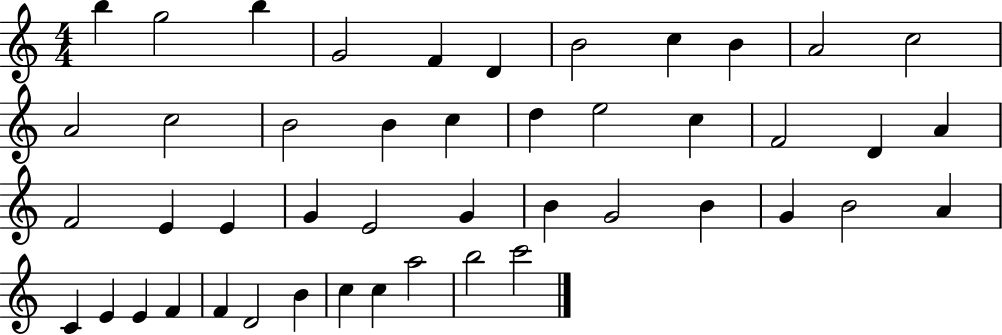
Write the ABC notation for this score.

X:1
T:
M:4/4
L:1/8
K:C
b2 g4 b2 | G4 F2 D2 | B4 c2 B2 | A4 c4 |
A4 c4 | B4 B2 c2 | d2 e4 c2 | F4 D2 A2 |
F4 E2 E2 | G2 E4 G2 | B2 G4 B2 | G2 B4 A2 |
C2 E2 E2 F2 | F2 D4 B2 | c2 c2 a4 | b4 c'4 |]